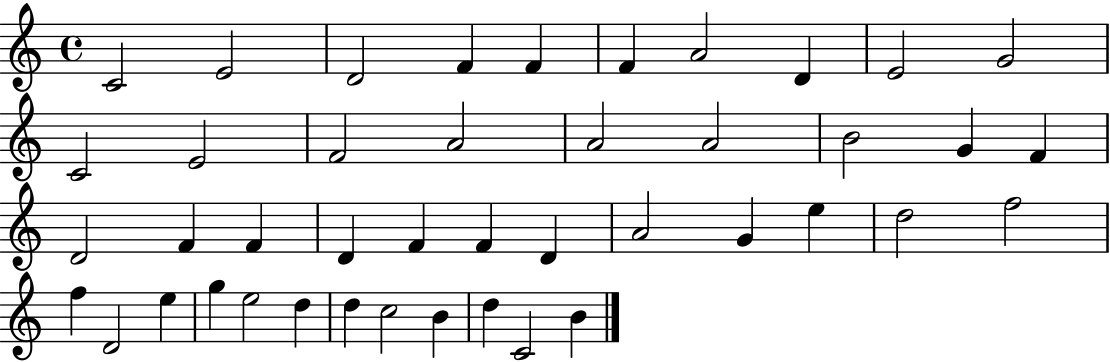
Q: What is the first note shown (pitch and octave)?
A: C4